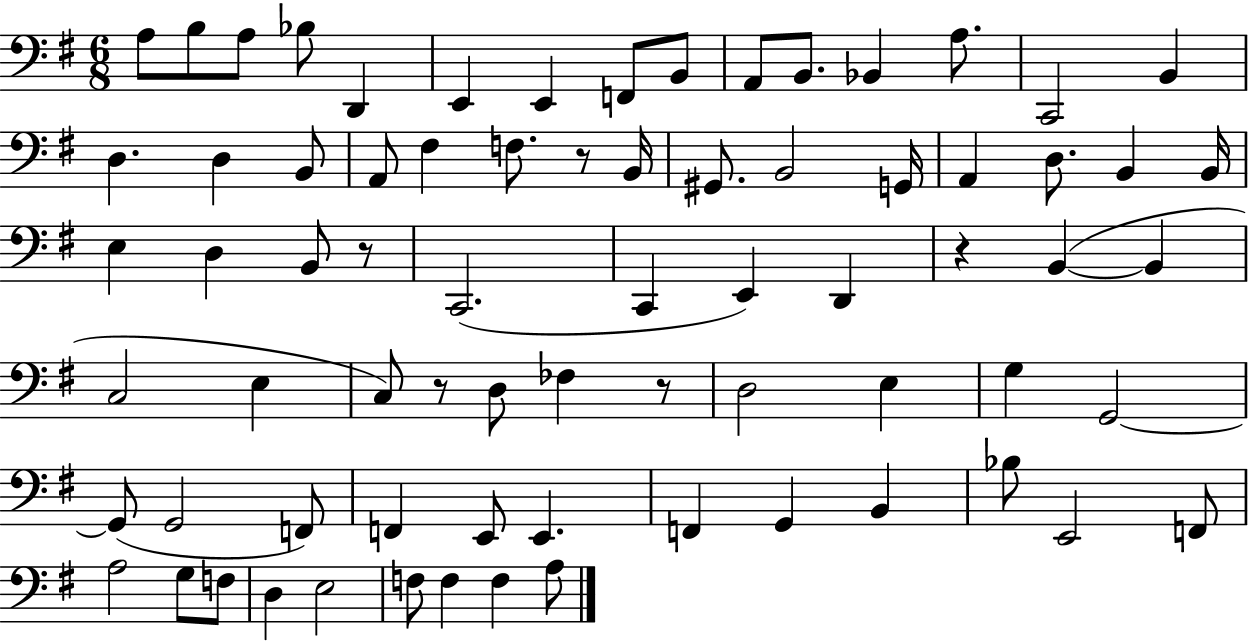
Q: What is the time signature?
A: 6/8